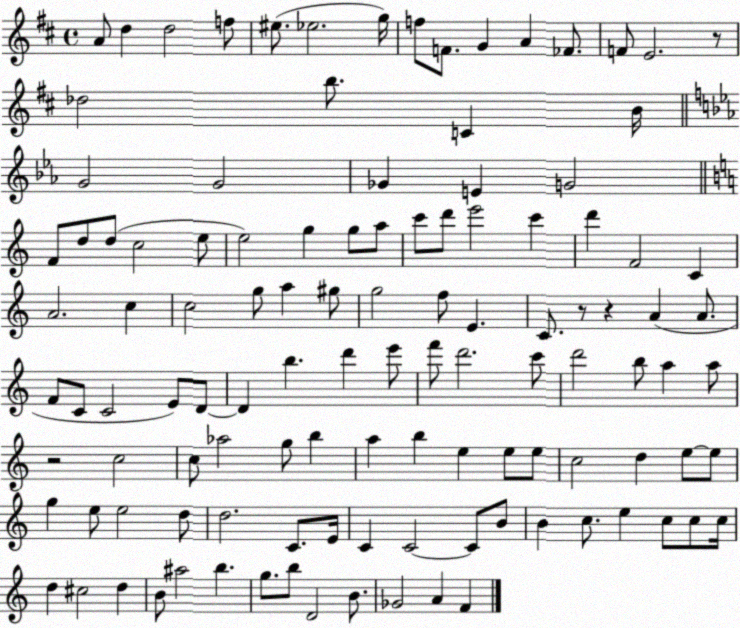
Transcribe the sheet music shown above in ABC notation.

X:1
T:
M:C
L:1/8
K:D
A d2 d4 =f | (^e3/2 _e6 g/2) | =f =F3/2 G2 A2 _F3/2 | =F E6 z |
_d4 b3/2 =C2 B/2 ||
K:Cm
G4 G4 | _G2 =E2 =G4 ||
K:C
F d (d c4 e | e4) g2 g a | c' d' e'4 c'2 | d'2 F4 C2 |
A6 c2 | c4 g a2 ^g | g4 f E3 | C3/2 z z2 (A2 A3/2 |
F C C4 E) D- | D2 b3 d'2 e' | f' d'6 c' | d'4 b a2 a |
z4 c4 | c _a4 g b2 | a2 b2 e2 e e | c4 d2 e- e |
g2 e e4 d | d6 C3/2 E/2 | C2 C4- C B | B2 c3/2 e2 c c c/2 |
d2 ^c4 d2 | B ^a4 b3 | g3/2 b D4 B3/2 | _G4 A2 F2 |]